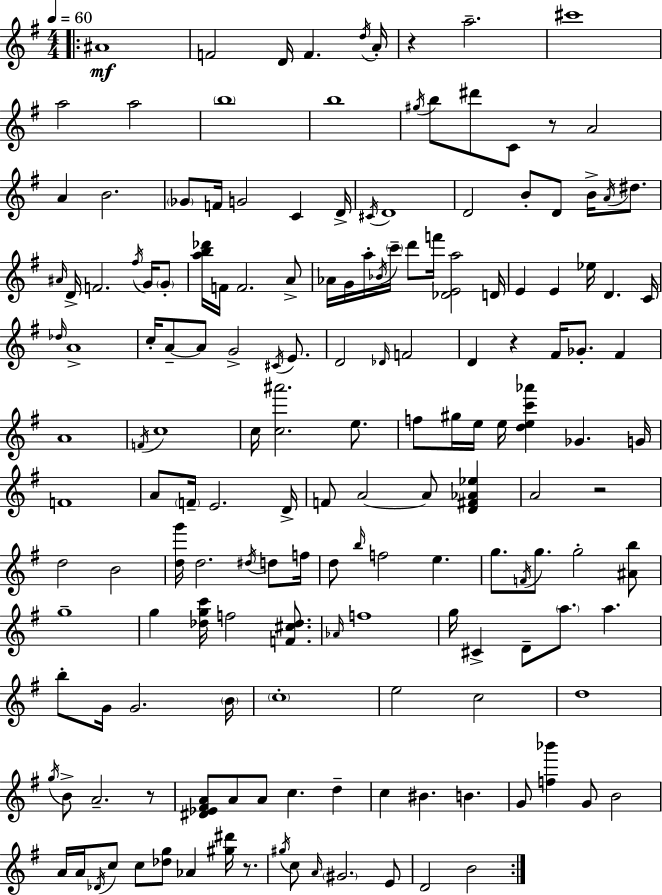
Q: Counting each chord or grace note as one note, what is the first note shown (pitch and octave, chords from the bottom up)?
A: A#4